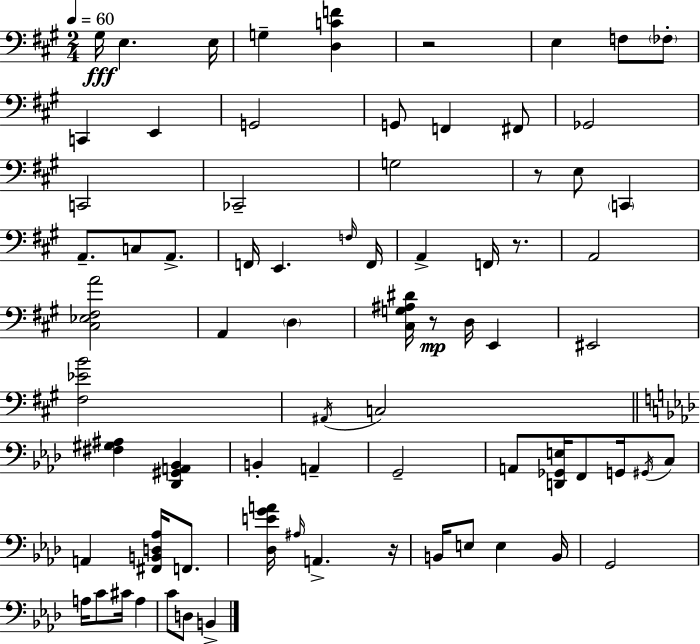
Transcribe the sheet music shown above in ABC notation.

X:1
T:
M:2/4
L:1/8
Q:1/4=60
K:A clef=bass
!fff!G,/2 E,3 E,/2 | !tenuto!=G,2 [D,=C=F]2 | z4 | E,2 =F, ._F, |
=C,,2 E,,2 | =G,,4 | =G,, =F,,2 ^F,, | _G,,4 |
=C,,4 | !tenuto!_C,,4 | =G,4 | z E, =C,,2 |
!tenuto!A,,3/2 =C, !accent!A,,3/2 | =F,,/2 E,,3 {=F,/2} =F,,/2 | !accent!A,,2 =F,,/2 z3/2 | A,,4 |
[C,_E,F,A]4 | A,,2 D,2 | [C,=G,^A,^D]/2 !mp!z =D,/2 E,,2 | ^E,,4 |
[F,_EB]4 | {/^A,,/2} =C,4 ||
K:Ab clef=bass
[^F,^G,^A,]2 [D,,^G,,=A,,B,,]2 | .=B,,2 !tenuto!=A,,2 | !tenuto!G,,4 | =A,, [=D,,_G,,=E,]/2 F,, =G,,/2 {/^G,,/2} C, |
=A,,2 [^F,,=B,,=D,_A,]/2 =F,,3/2 | [D,=EG=A]/2 {^A,/2} !accent!=A,,3 z/2 | =B,,/2 =E, =E,2 =B,,/2 | G,,4 |
=A,/2 C ^C/2 =A,2 | C =D, !accent!=B,,2 |]